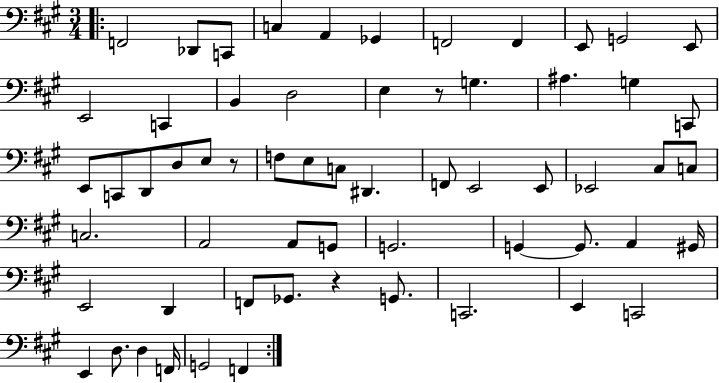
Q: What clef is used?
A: bass